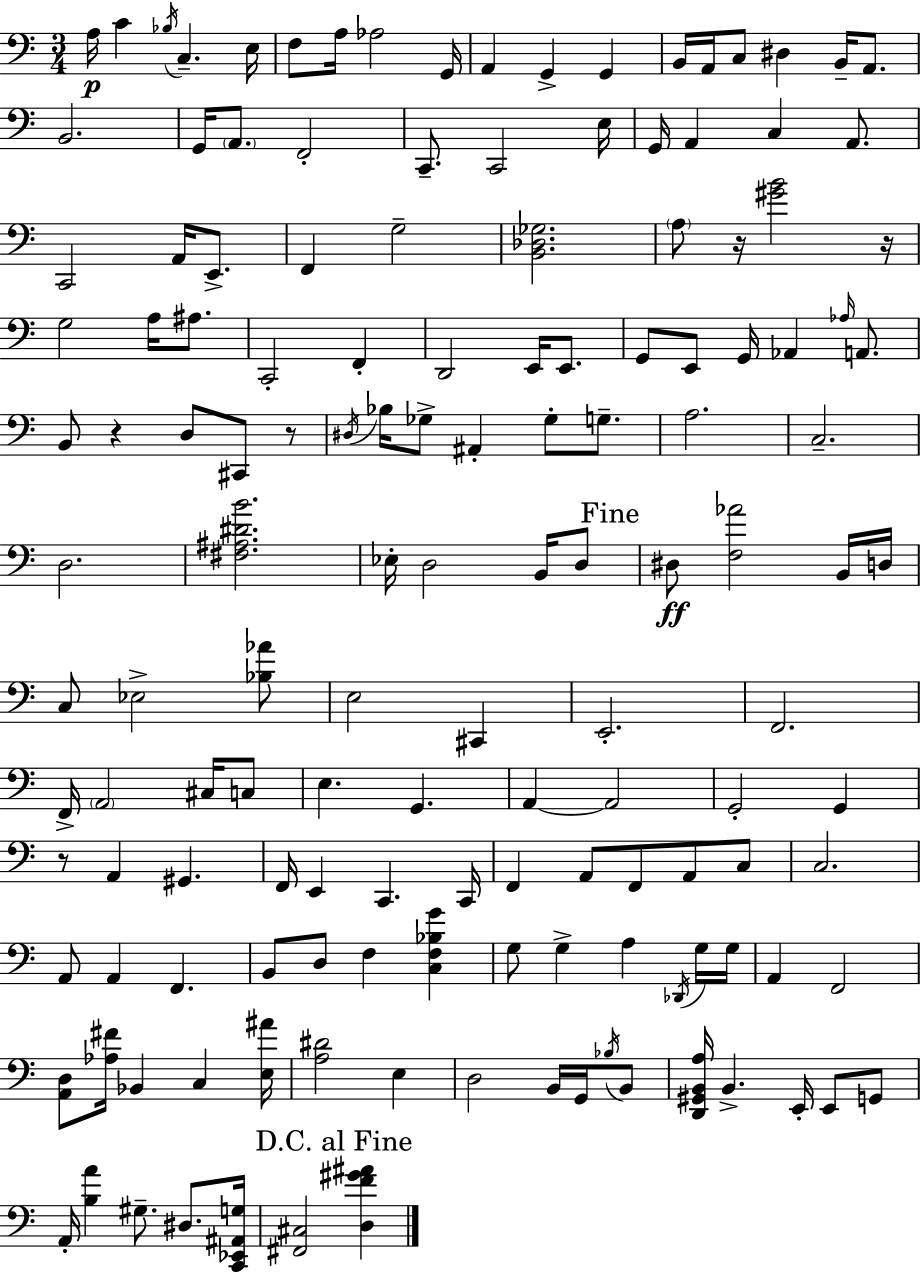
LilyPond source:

{
  \clef bass
  \numericTimeSignature
  \time 3/4
  \key a \minor
  a16\p c'4 \acciaccatura { bes16 } c4.-- e16 | f8 a16 aes2 g,16 | a,4 g,4-> g,4 | b,16 a,16 c8 dis4 b,16-- a,8. | \break b,2. | g,16 \parenthesize a,8. f,2-. | c,8.-- c,2 e16 | g,16 a,4 c4 a,8. | \break c,2 a,16 e,8.-> | f,4 g2-- | <b, des ges>2. | \parenthesize a8 r16 <gis' b'>2 r16 | \break g2 a16 ais8. | c,2-. f,4-. | d,2 e,16 e,8. | g,8 e,8 g,16 aes,4 \grace { aes16 } a,8. | \break b,8 r4 d8 cis,8 r8 | \acciaccatura { dis16 } bes16 ges8-> ais,4-. ges8-. g8.-- | a2. | c2.-- | \break d2. | <fis ais dis' b'>2. | ees16-. d2 b,16 d8 | \once \override Score.RehearsalMark.break-visibility = #begin-of-line-invisible \once \override Score.RehearsalMark.self-alignment-X = #RIGHT \mark "Fine" dis8\ff <f aes'>2 b,16 d16 | \break c8 ees2-> <bes aes'>8 | e2 cis,4 | e,2.-. | f,2. | \break f,16-> \parenthesize a,2 cis16 c8 | e4. g,4. | a,4~ a,2 | g,2-. g,4 | \break r8 a,4 gis,4. | f,16 e,4 c,4. c,16 | f,4 a,8 f,8 a,8 c8 | c2. | \break a,8 a,4 f,4. | b,8 d8 f4 <c f bes g'>4 | g8 g4-> a4 \acciaccatura { des,16 } g16 g16 | a,4 f,2 | \break <a, d>8 <aes fis'>16 bes,4 c4 <e ais'>16 | <a dis'>2 e4 | d2 b,16 g,16 \acciaccatura { bes16 } b,8 | <d, gis, b, a>16 b,4.-> e,16-. e,8 g,8 | \break a,16-. <b a'>4 gis8.-- dis8. <c, ees, ais, g>16 | <fis, cis>2 <d f' gis' ais'>4 | \once \override Score.RehearsalMark.break-visibility = #begin-of-line-invisible \once \override Score.RehearsalMark.self-alignment-X = #RIGHT \mark "D.C. al Fine" \bar "|."
}